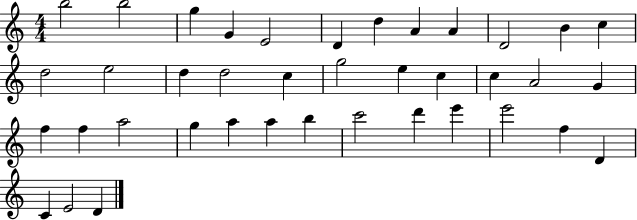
B5/h B5/h G5/q G4/q E4/h D4/q D5/q A4/q A4/q D4/h B4/q C5/q D5/h E5/h D5/q D5/h C5/q G5/h E5/q C5/q C5/q A4/h G4/q F5/q F5/q A5/h G5/q A5/q A5/q B5/q C6/h D6/q E6/q E6/h F5/q D4/q C4/q E4/h D4/q